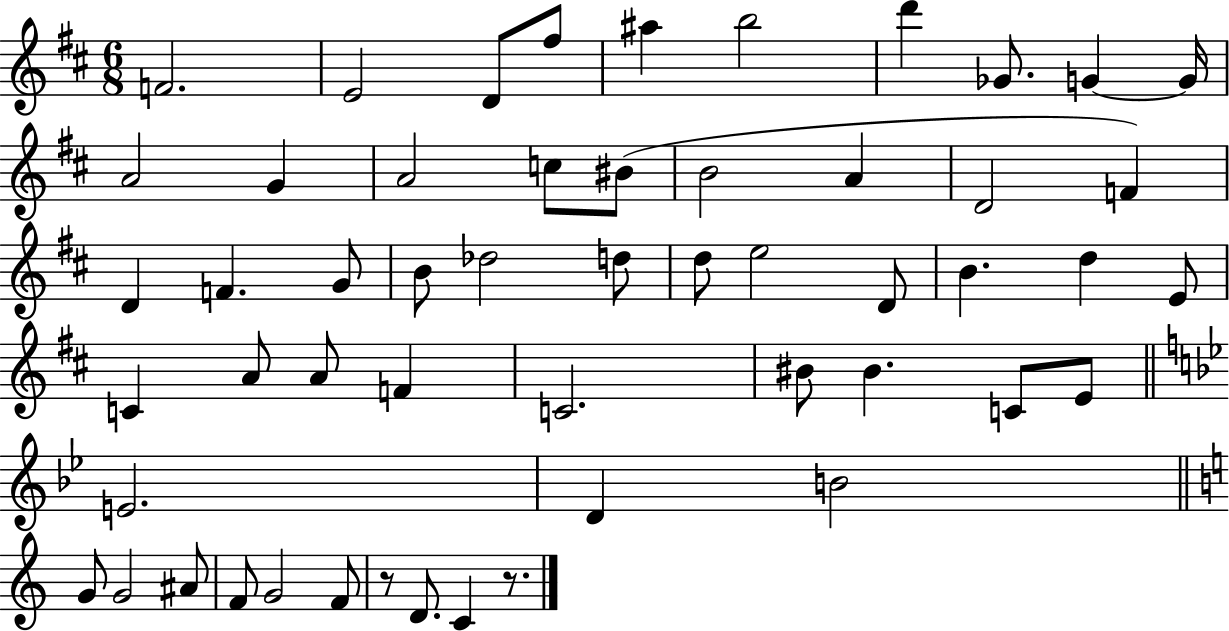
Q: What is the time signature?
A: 6/8